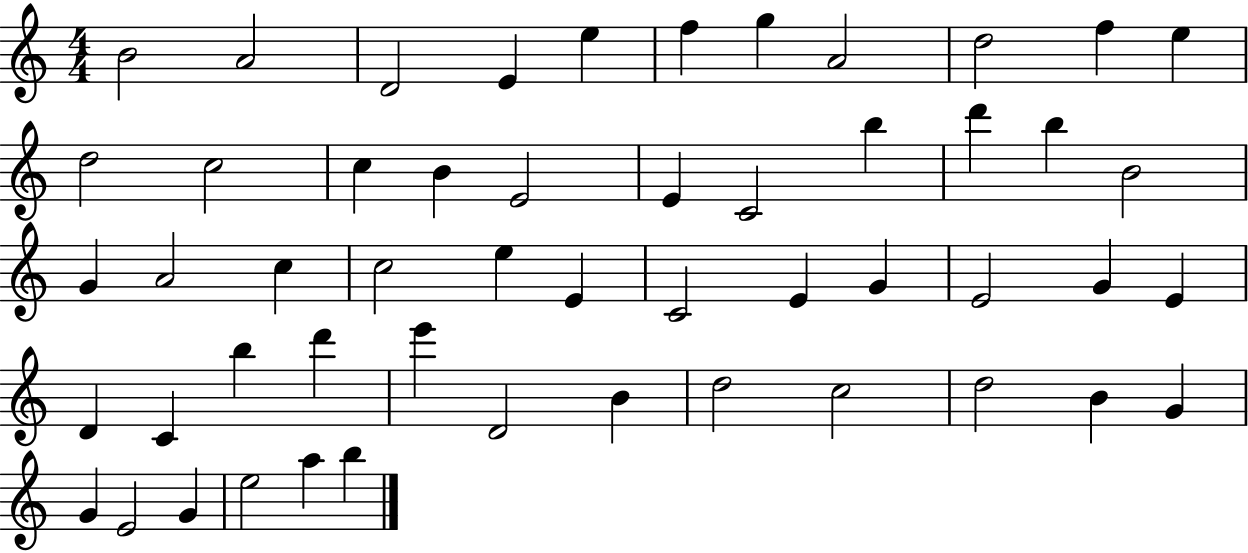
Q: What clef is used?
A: treble